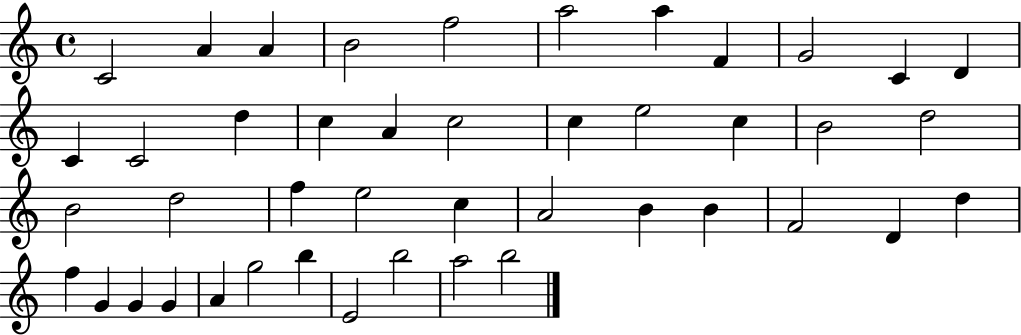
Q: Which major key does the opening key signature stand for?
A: C major